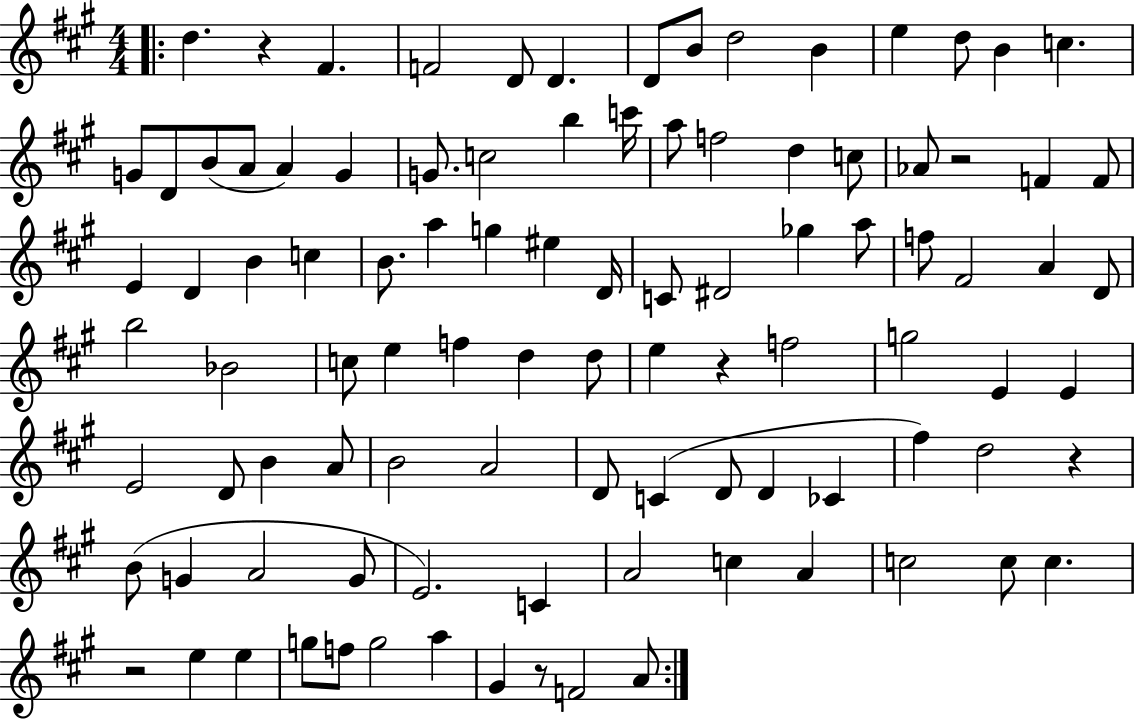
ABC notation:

X:1
T:
M:4/4
L:1/8
K:A
|: d3 z2 F3 | =F4 D D3 | D B d4 B2 | e2 d B2 =c3 |
=G D (B A A2) =G2 | =G3/2 =c4 b2 =c'/2 | a =f4 d2 =c | _A z4 =F2 =F |
E2 D2 B2 =c2 | B3/2 a2 =g2 ^e2 D/2 | =C ^D4 _g2 a | =f ^F4 A2 D |
b4 _B4 | =c e2 =f2 d2 d | e2 z2 =f4 | =g4 E2 E2 |
E4 D B2 A | B4 A4 | D (=C2 D D2 _C2 | f2) d4 z2 |
(B =G2 A4 =G | E6) =C2 | A4 =c2 A2 | =c4 =c =c3 |
z4 e2 e2 | =g =f =g4 a2 | G2 z =F4 A :|